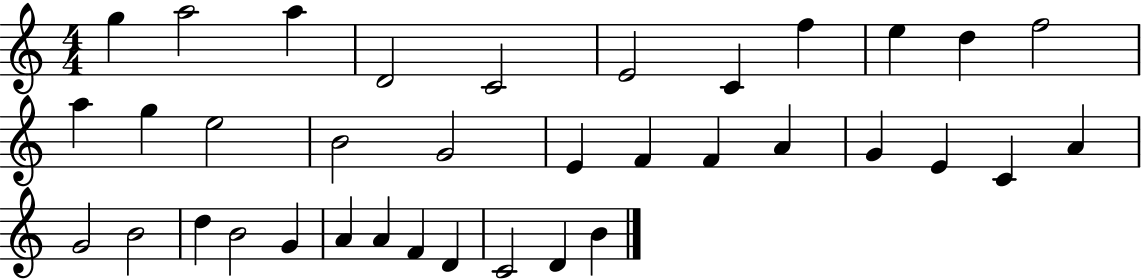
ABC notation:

X:1
T:
M:4/4
L:1/8
K:C
g2 a4 a2 | D4 C4 | E4 C2 f2 | e2 d2 f4 |
a2 g2 e4 | B4 G4 | E2 F2 F2 A2 | G2 E2 C2 A2 |
G4 B4 | d2 B4 G2 | A2 A2 F2 D2 | C4 D2 B2 |]